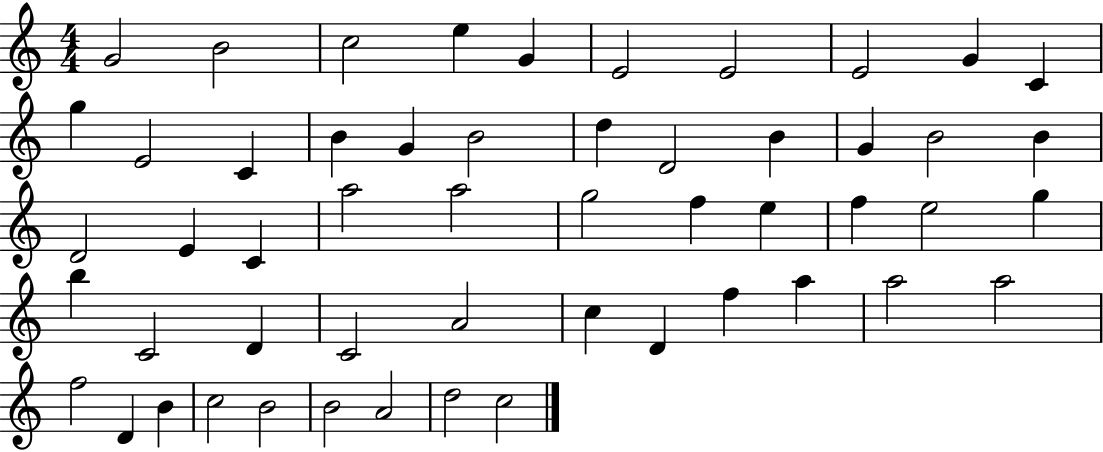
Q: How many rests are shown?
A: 0